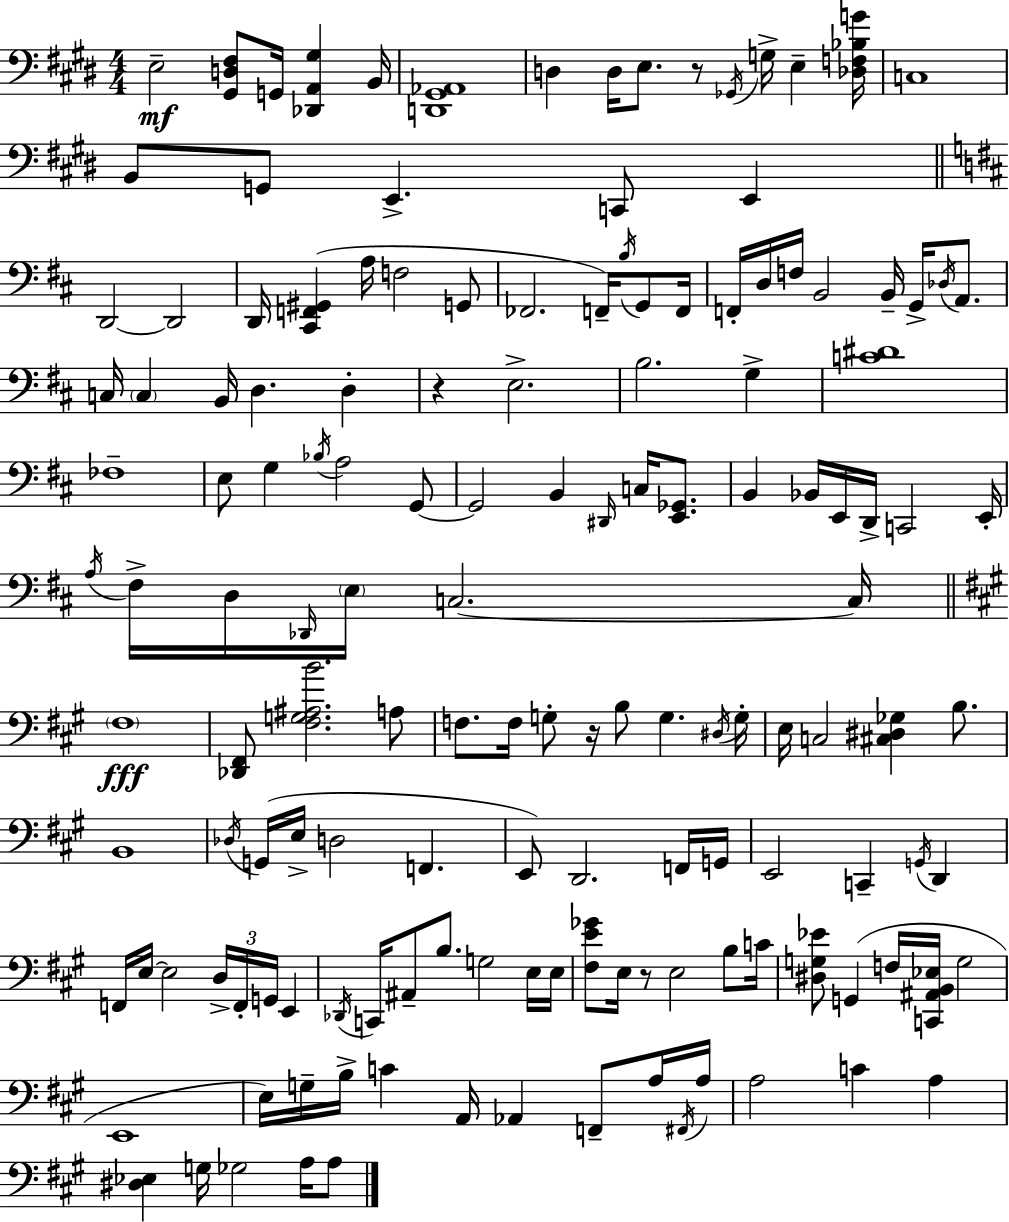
X:1
T:
M:4/4
L:1/8
K:E clef=bass
!mf!!tenuto!E,4 [G,,=D,F,] =G,,/2 [_D,,A,,^G,]2 B,,/2 | [=D,,G,,_A,,]8 | =D,2 =D,/2 E,3/2 z {/_G,,/2} !accent!=G,/2 !tenuto!E,2 [_D,=F,_B,=G]/2 | =C,8 |
B,, =G,, !accent!E,,3 =C,, E,,2 ||
K:D clef=bass
D,,4- D,,4 | D,,/2 ([C,,=F,,^G,,]2 A,/2 =F,4 =G,, | _F,,6 !tenuto!=F,,/2) {/B,/2} G,, =F,,/2 | .=F,,/2 D,/2 =F,/2 B,,4 !tenuto!B,,/2 !accent!G,,/2 {/_D,/2} A,,3/2 |
=C,/2 =C,2 B,,/2 D,3 .D,2 | z2 !accent!E,6 | B,6 !accent!G,2 | [=C^D]8 |
!tenuto!_F,8 | E, G,2 {/_B,/2} A,4 G,,- | G,,4 B,,2 {^D,,/2} =C,/2 [E,,_G,,]3/2 | B,,2 _B,,/2 E,,/2 !accent!D,,/2 =C,,4 .E,,/2 |
{/A,/2} !accent!F,/2 D,/2 {_D,,/2} E,/2 =C,6- =C,/2 ||
K:A clef=bass
!fff!F,8 | [_D,,F,,] [F,=G,^A,B]6 =A, | =F,3/2 =F,/2 .=G, z/2 B, =G,3 {/^D,/2} .=G,/2 | E,/2 =C,4 [^C,^D,_G,]2 B,3/2 |
B,,8 | {/_D,/2} (=G,,/2 !accent!E,/2 =D,4 =F,,3 | E,,) D,,6 =F,,/2 =G,,/2 | E,,4 !tenuto!=C,,2 {/=G,,/2} D,,2 |
=F,,/2 E,/2- E,4 (3!accent!D,/2 .=F,,/2 =G,,/2 E,,2 | {/_D,,/2} =C,,/2 !tenuto!^A,, B,3/2 =G,4 E,/2 E,/2 | [F,E_G] E,/2 z E,4 B, =C/2 | [^D,=G,_E] (=G,,2 =F,/2 [=C,,^A,,B,,_E,]/2 =G,4 |
E,,8 | E,/2) !tenuto!=G,/2 !accent!B,/2 =C2 A,,/2 _A,,2 !tenuto!=F,, =A,/2 {/^F,,/2} =A,/2 | A,4 =C2 A,2 | [^D,_E,]2 =G,/2 _G,4 A,/2 A, |]